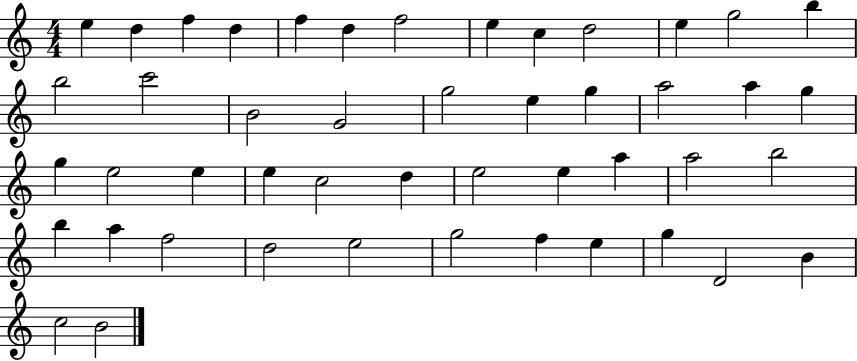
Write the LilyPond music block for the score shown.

{
  \clef treble
  \numericTimeSignature
  \time 4/4
  \key c \major
  e''4 d''4 f''4 d''4 | f''4 d''4 f''2 | e''4 c''4 d''2 | e''4 g''2 b''4 | \break b''2 c'''2 | b'2 g'2 | g''2 e''4 g''4 | a''2 a''4 g''4 | \break g''4 e''2 e''4 | e''4 c''2 d''4 | e''2 e''4 a''4 | a''2 b''2 | \break b''4 a''4 f''2 | d''2 e''2 | g''2 f''4 e''4 | g''4 d'2 b'4 | \break c''2 b'2 | \bar "|."
}